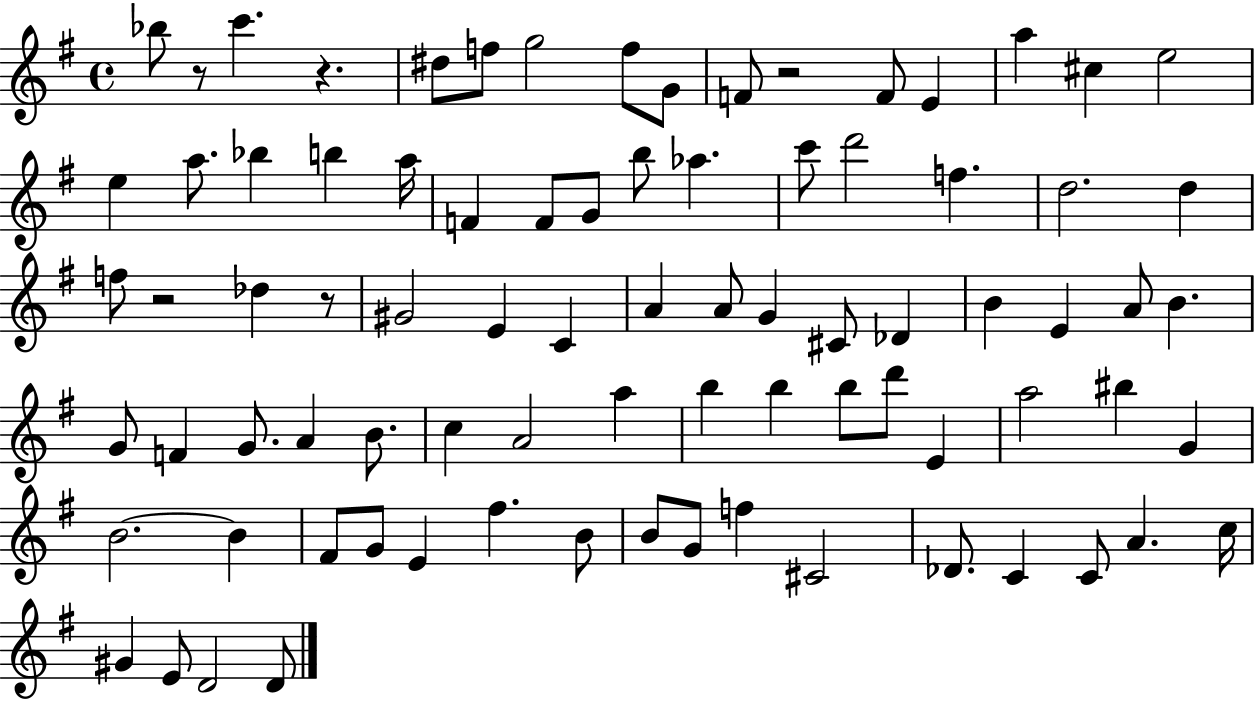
X:1
T:
M:C
L:1/8
K:G
_b z c'3 z3 | ^d =f g4 =f G | =F z4 =F E2 | a2 ^c2 e4 |
e2 a3/2 _b2 =b2 a/2 | =F2 =F G b _a3 | c' d'4 =f3 | d6 d2 |
=f z4 _d2 z | ^G4 E2 C2 | A2 A G2 ^C _D2 | B2 E2 A B3 |
G =F2 G3/2 A2 B3/2 | c2 A4 a2 | b2 b2 b d' E2 | a4 ^b2 G2 |
B6- B2 | F G E2 f3 B | B G =f2 ^C4 | _D3/2 C2 C A3 c/2 |
^G2 E D4 D |]